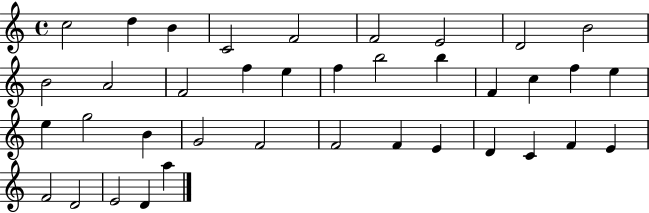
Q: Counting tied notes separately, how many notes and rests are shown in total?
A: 38